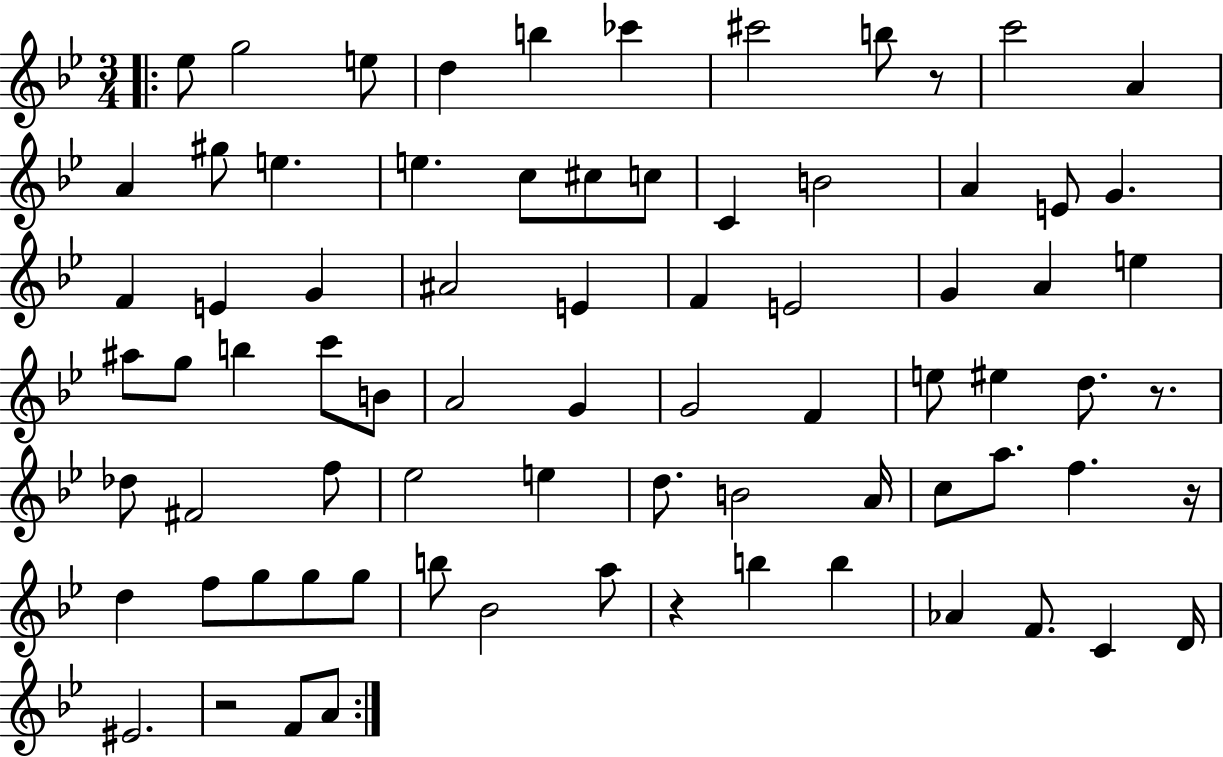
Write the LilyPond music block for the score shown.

{
  \clef treble
  \numericTimeSignature
  \time 3/4
  \key bes \major
  \repeat volta 2 { \bar ".|:" ees''8 g''2 e''8 | d''4 b''4 ces'''4 | cis'''2 b''8 r8 | c'''2 a'4 | \break a'4 gis''8 e''4. | e''4. c''8 cis''8 c''8 | c'4 b'2 | a'4 e'8 g'4. | \break f'4 e'4 g'4 | ais'2 e'4 | f'4 e'2 | g'4 a'4 e''4 | \break ais''8 g''8 b''4 c'''8 b'8 | a'2 g'4 | g'2 f'4 | e''8 eis''4 d''8. r8. | \break des''8 fis'2 f''8 | ees''2 e''4 | d''8. b'2 a'16 | c''8 a''8. f''4. r16 | \break d''4 f''8 g''8 g''8 g''8 | b''8 bes'2 a''8 | r4 b''4 b''4 | aes'4 f'8. c'4 d'16 | \break eis'2. | r2 f'8 a'8 | }
}